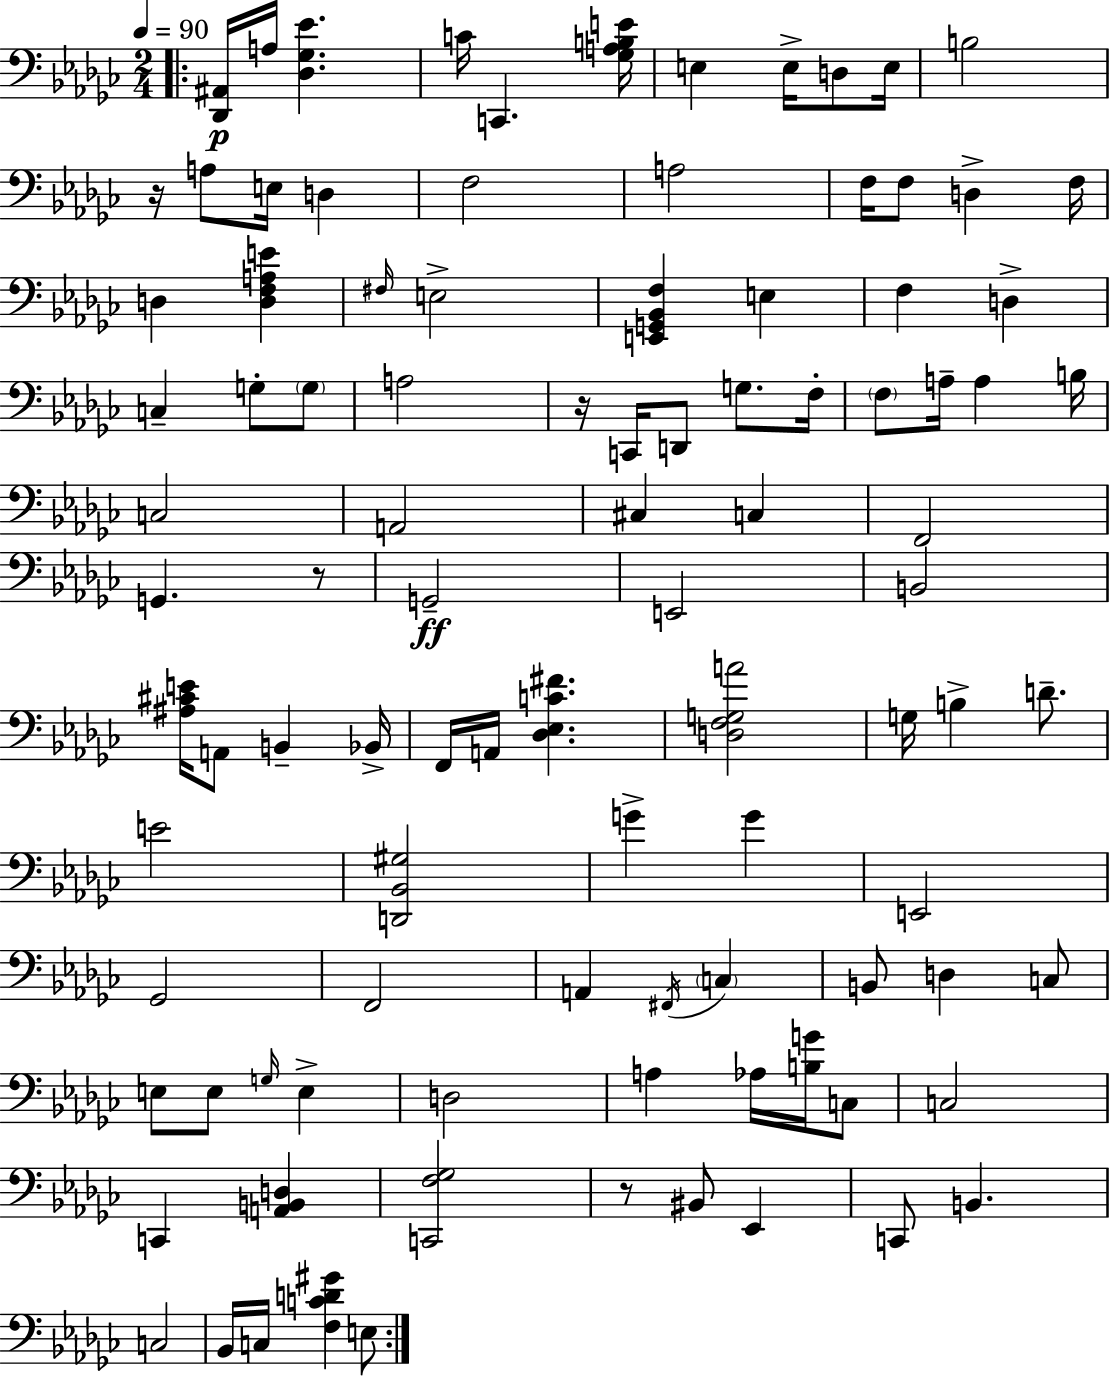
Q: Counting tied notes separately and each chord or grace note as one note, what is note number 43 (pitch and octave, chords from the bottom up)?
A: C#3